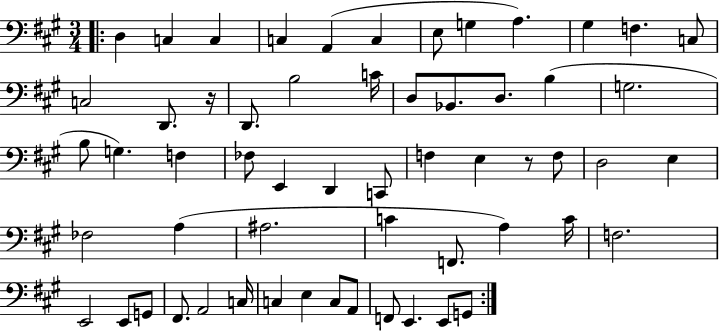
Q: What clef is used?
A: bass